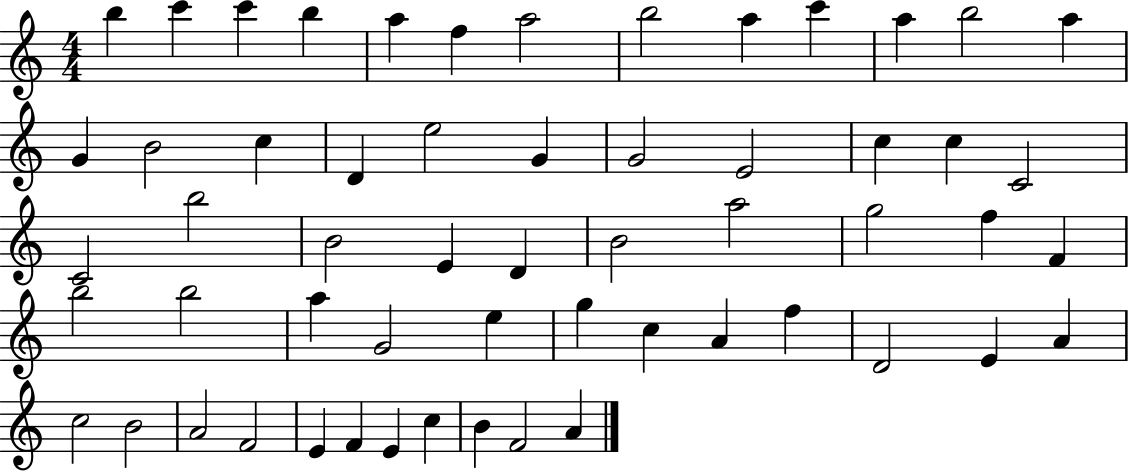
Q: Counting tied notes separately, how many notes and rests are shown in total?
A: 57